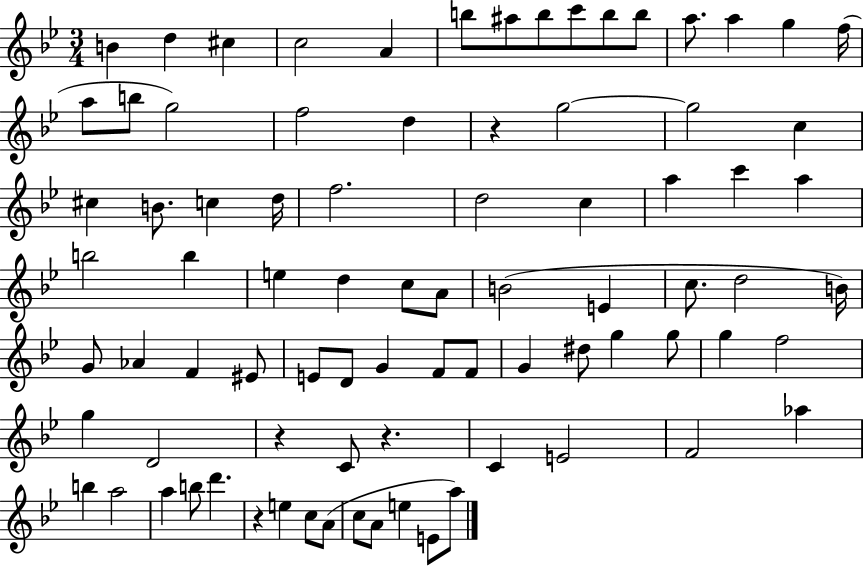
X:1
T:
M:3/4
L:1/8
K:Bb
=B2 d2 ^c2 | c4 A2 | =b ^a =b c' =b =b | a3/2 a2 g2 (f/2 |
a =b g4) | f4 d2 | z2 g4- | g4 c2 |
^c2 =B3/2 =c2 d/2 | f6 | d4 c2 | a2 c'2 a2 |
=b4 =b2 | =e2 d2 c A | (=B4 =E2 | c3/2 d4 =B/2) |
G _A2 F2 ^E | =E D G2 F F | G2 ^d g2 g | g2 f4 |
g2 D4 | z2 C z3 | C2 =E4 | F4 _a2 |
=b2 a4 | a2 =b d'3 | z2 =e2 c (A | c A =e2 =E a) |]